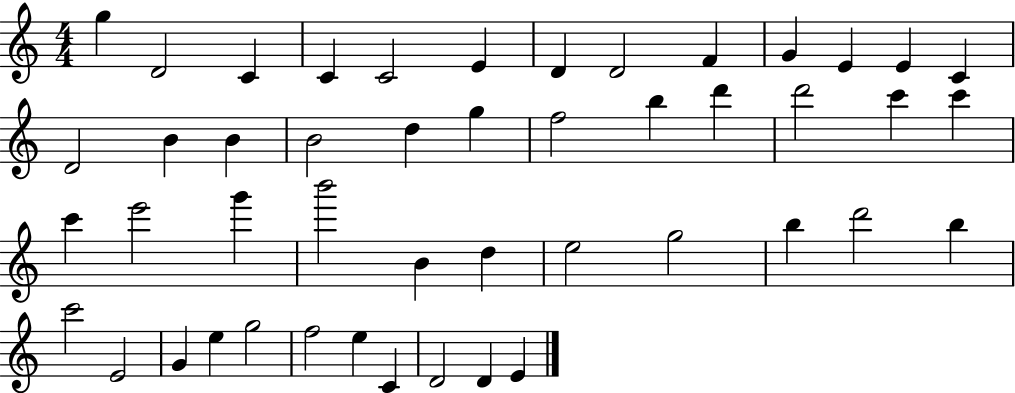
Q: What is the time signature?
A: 4/4